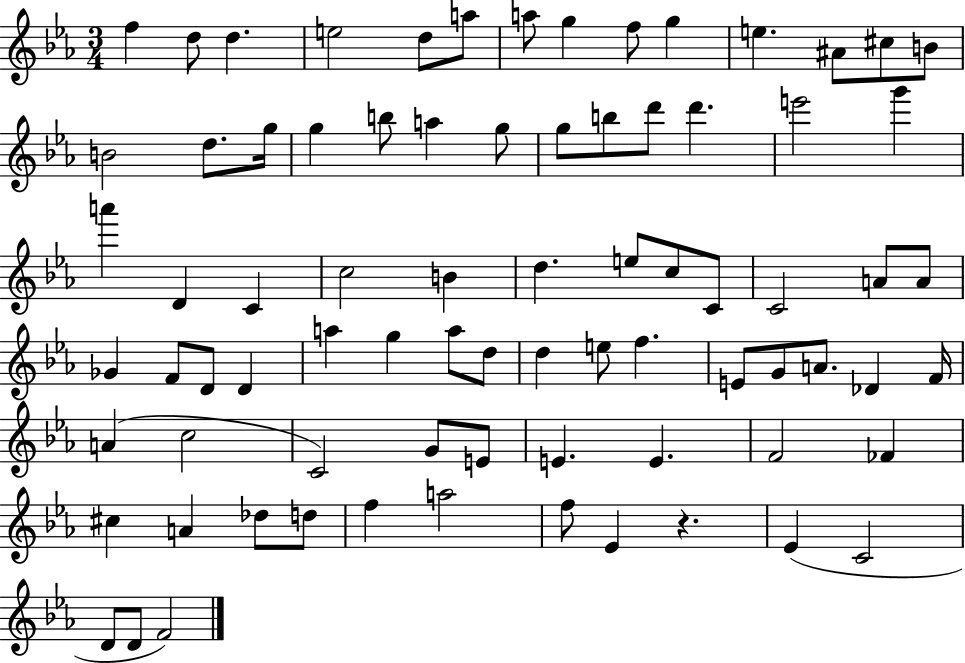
{
  \clef treble
  \numericTimeSignature
  \time 3/4
  \key ees \major
  f''4 d''8 d''4. | e''2 d''8 a''8 | a''8 g''4 f''8 g''4 | e''4. ais'8 cis''8 b'8 | \break b'2 d''8. g''16 | g''4 b''8 a''4 g''8 | g''8 b''8 d'''8 d'''4. | e'''2 g'''4 | \break a'''4 d'4 c'4 | c''2 b'4 | d''4. e''8 c''8 c'8 | c'2 a'8 a'8 | \break ges'4 f'8 d'8 d'4 | a''4 g''4 a''8 d''8 | d''4 e''8 f''4. | e'8 g'8 a'8. des'4 f'16 | \break a'4( c''2 | c'2) g'8 e'8 | e'4. e'4. | f'2 fes'4 | \break cis''4 a'4 des''8 d''8 | f''4 a''2 | f''8 ees'4 r4. | ees'4( c'2 | \break d'8 d'8 f'2) | \bar "|."
}